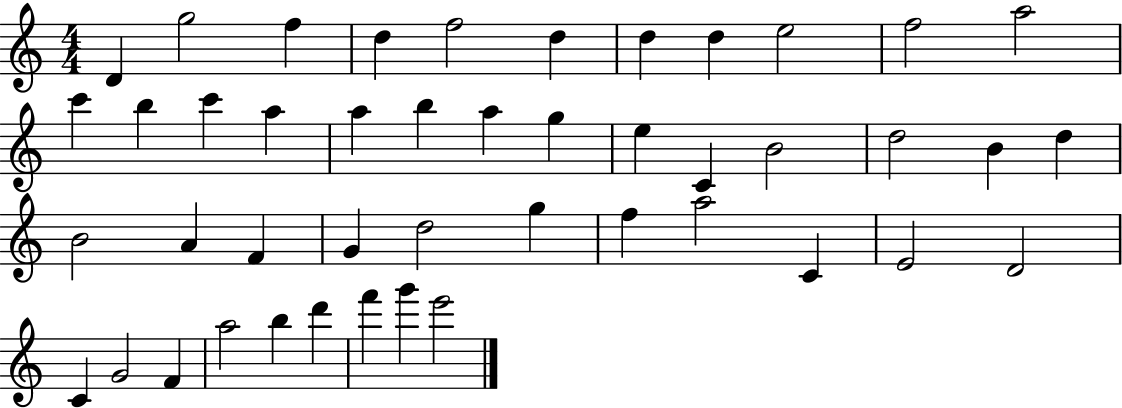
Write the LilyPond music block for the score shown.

{
  \clef treble
  \numericTimeSignature
  \time 4/4
  \key c \major
  d'4 g''2 f''4 | d''4 f''2 d''4 | d''4 d''4 e''2 | f''2 a''2 | \break c'''4 b''4 c'''4 a''4 | a''4 b''4 a''4 g''4 | e''4 c'4 b'2 | d''2 b'4 d''4 | \break b'2 a'4 f'4 | g'4 d''2 g''4 | f''4 a''2 c'4 | e'2 d'2 | \break c'4 g'2 f'4 | a''2 b''4 d'''4 | f'''4 g'''4 e'''2 | \bar "|."
}